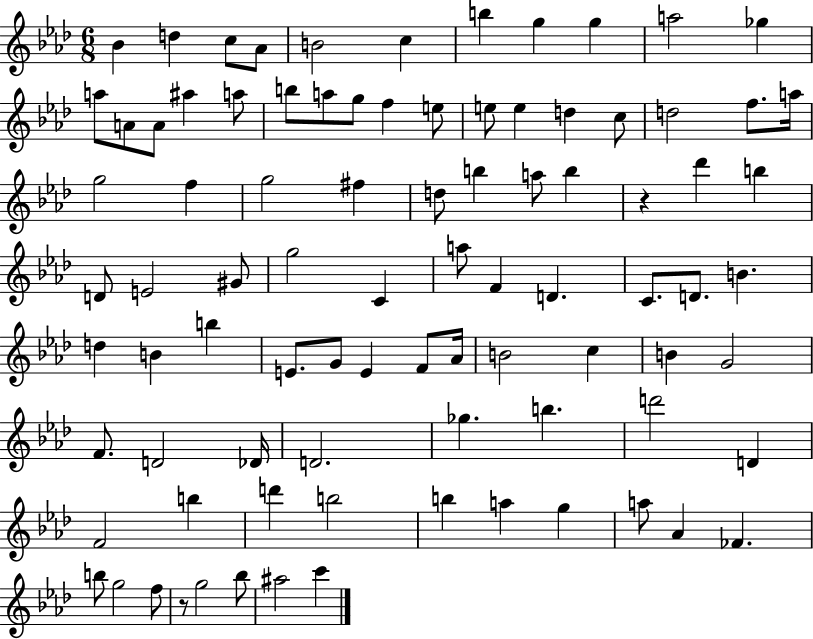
{
  \clef treble
  \numericTimeSignature
  \time 6/8
  \key aes \major
  bes'4 d''4 c''8 aes'8 | b'2 c''4 | b''4 g''4 g''4 | a''2 ges''4 | \break a''8 a'8 a'8 ais''4 a''8 | b''8 a''8 g''8 f''4 e''8 | e''8 e''4 d''4 c''8 | d''2 f''8. a''16 | \break g''2 f''4 | g''2 fis''4 | d''8 b''4 a''8 b''4 | r4 des'''4 b''4 | \break d'8 e'2 gis'8 | g''2 c'4 | a''8 f'4 d'4. | c'8. d'8. b'4. | \break d''4 b'4 b''4 | e'8. g'8 e'4 f'8 aes'16 | b'2 c''4 | b'4 g'2 | \break f'8. d'2 des'16 | d'2. | ges''4. b''4. | d'''2 d'4 | \break f'2 b''4 | d'''4 b''2 | b''4 a''4 g''4 | a''8 aes'4 fes'4. | \break b''8 g''2 f''8 | r8 g''2 bes''8 | ais''2 c'''4 | \bar "|."
}